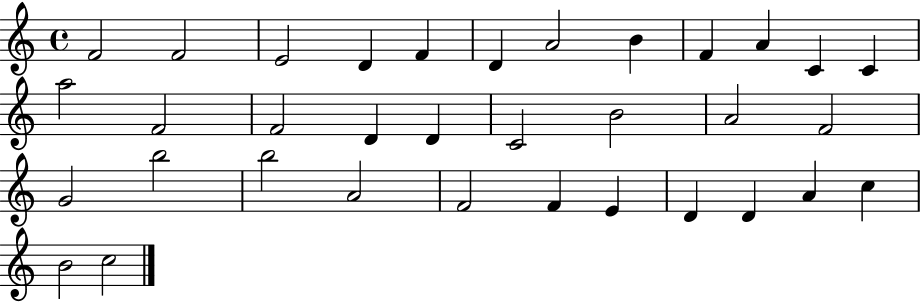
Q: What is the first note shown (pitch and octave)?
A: F4